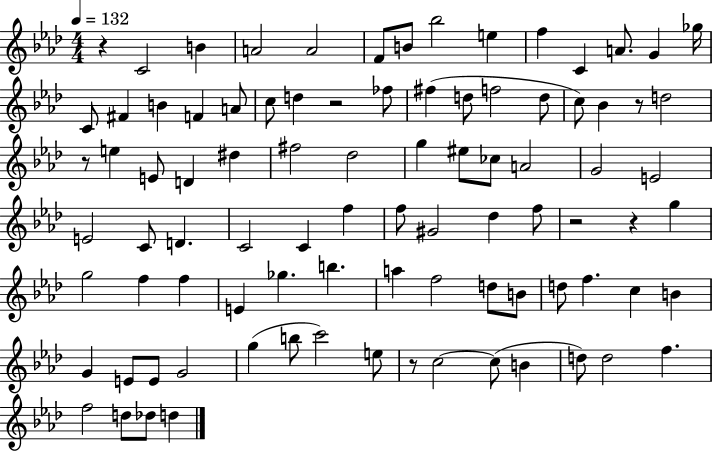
{
  \clef treble
  \numericTimeSignature
  \time 4/4
  \key aes \major
  \tempo 4 = 132
  r4 c'2 b'4 | a'2 a'2 | f'8 b'8 bes''2 e''4 | f''4 c'4 a'8. g'4 ges''16 | \break c'8 fis'4 b'4 f'4 a'8 | c''8 d''4 r2 fes''8 | fis''4( d''8 f''2 d''8 | c''8) bes'4 r8 d''2 | \break r8 e''4 e'8 d'4 dis''4 | fis''2 des''2 | g''4 eis''8 ces''8 a'2 | g'2 e'2 | \break e'2 c'8 d'4. | c'2 c'4 f''4 | f''8 gis'2 des''4 f''8 | r2 r4 g''4 | \break g''2 f''4 f''4 | e'4 ges''4. b''4. | a''4 f''2 d''8 b'8 | d''8 f''4. c''4 b'4 | \break g'4 e'8 e'8 g'2 | g''4( b''8 c'''2) e''8 | r8 c''2~ c''8( b'4 | d''8) d''2 f''4. | \break f''2 d''8 des''8 d''4 | \bar "|."
}